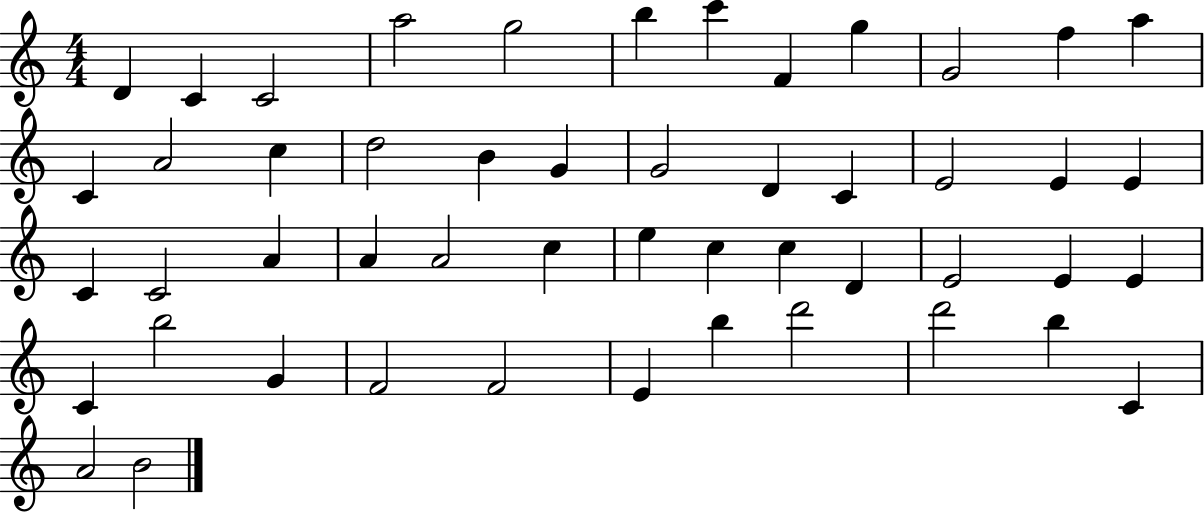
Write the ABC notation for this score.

X:1
T:
M:4/4
L:1/8
K:C
D2 C2 C4 | a4 g4 | b2 c'2 F2 g2 | G4 f2 a2 |
C2 A4 c2 | d4 B2 G2 | G4 D2 C2 | E4 E2 E2 |
C2 C4 A2 | A2 A4 c2 | e2 c2 c2 D2 | E4 E2 E2 |
C2 b4 G2 | F4 F4 | E2 b2 d'4 | d'4 b2 C2 |
A4 B4 |]